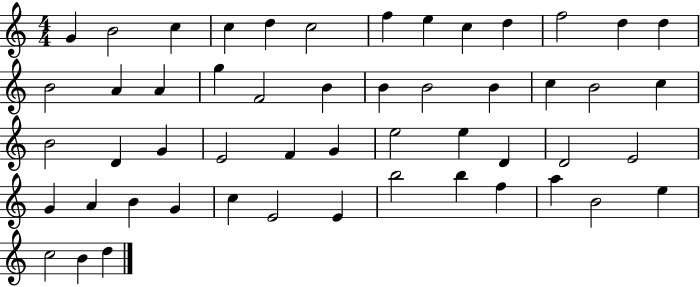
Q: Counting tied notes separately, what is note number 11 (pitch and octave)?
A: F5